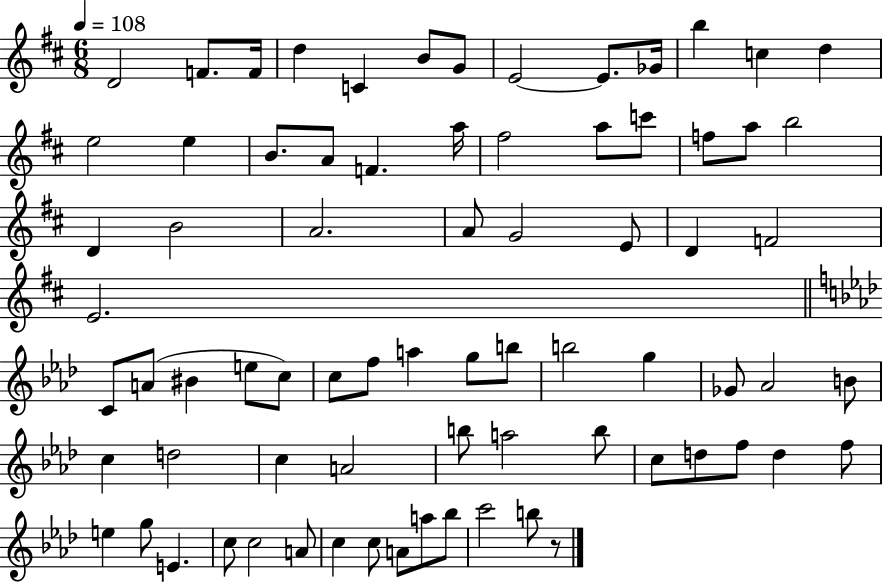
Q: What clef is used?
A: treble